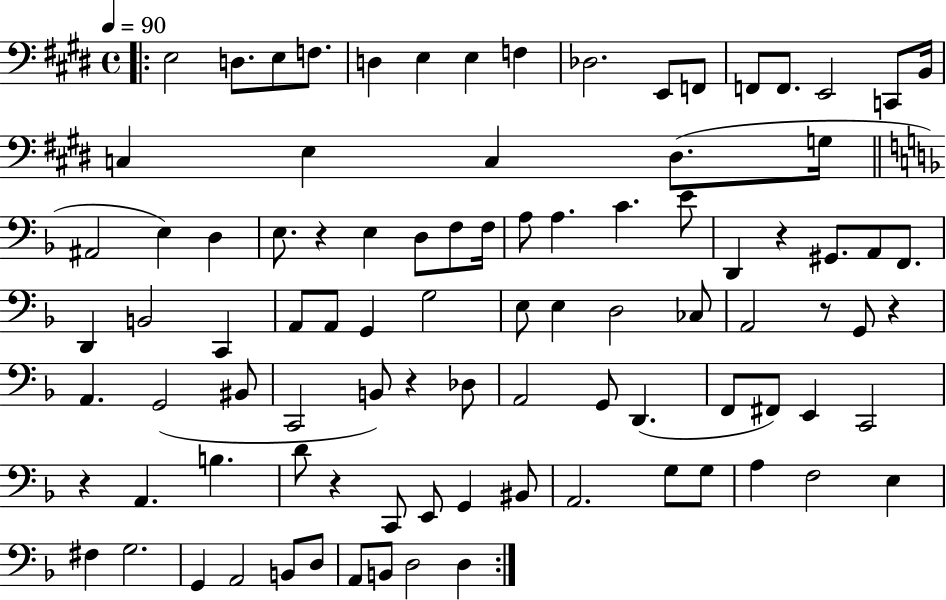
{
  \clef bass
  \time 4/4
  \defaultTimeSignature
  \key e \major
  \tempo 4 = 90
  \repeat volta 2 { \bar ".|:" e2 d8. e8 f8. | d4 e4 e4 f4 | des2. e,8 f,8 | f,8 f,8. e,2 c,8 b,16 | \break c4 e4 c4 dis8.( g16 | \bar "||" \break \key d \minor ais,2 e4) d4 | e8. r4 e4 d8 f8 f16 | a8 a4. c'4. e'8 | d,4 r4 gis,8. a,8 f,8. | \break d,4 b,2 c,4 | a,8 a,8 g,4 g2 | e8 e4 d2 ces8 | a,2 r8 g,8 r4 | \break a,4. g,2( bis,8 | c,2 b,8) r4 des8 | a,2 g,8 d,4.( | f,8 fis,8) e,4 c,2 | \break r4 a,4. b4. | d'8 r4 c,8 e,8 g,4 bis,8 | a,2. g8 g8 | a4 f2 e4 | \break fis4 g2. | g,4 a,2 b,8 d8 | a,8 b,8 d2 d4 | }
}